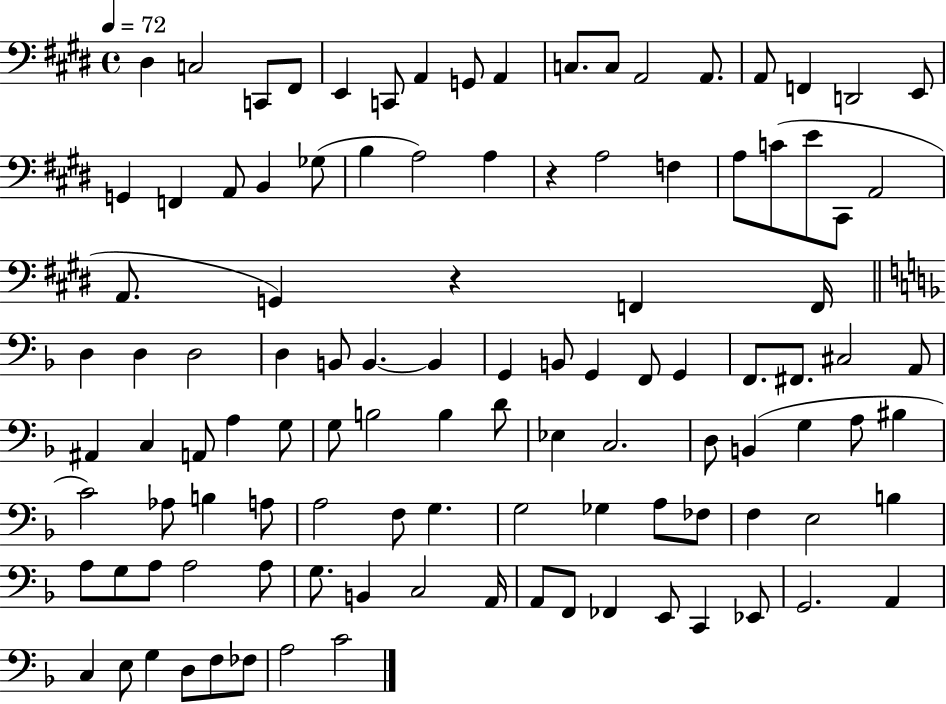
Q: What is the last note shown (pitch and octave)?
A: C4